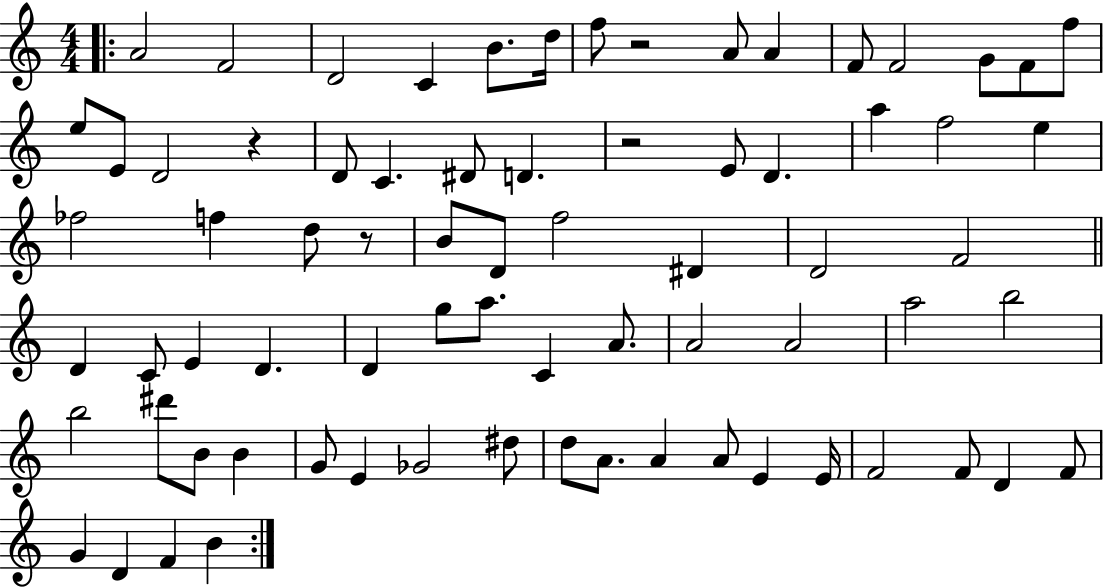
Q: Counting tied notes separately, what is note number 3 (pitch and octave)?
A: D4